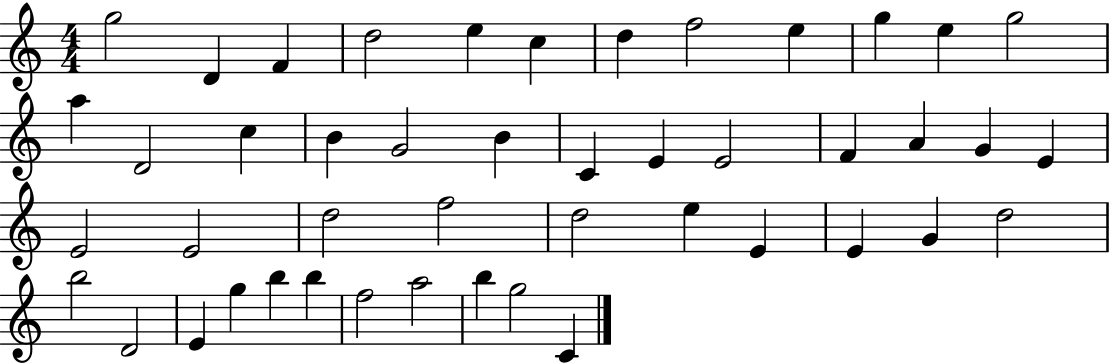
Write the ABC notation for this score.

X:1
T:
M:4/4
L:1/8
K:C
g4 D2 F2 | d4 e2 c2 | d2 f4 e2 | g2 e2 g4 |
a2 D4 c2 | B2 G4 B2 | C2 E2 E4 | F2 A2 G2 E2 |
E4 E4 | d4 f4 | d4 e2 E2 | E2 G2 d4 |
b4 D4 | E2 g2 b2 b2 | f4 a4 | b2 g4 C2 |]